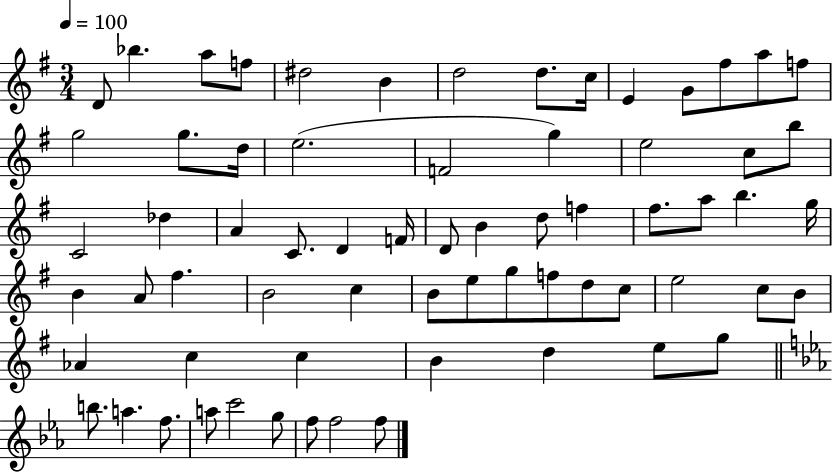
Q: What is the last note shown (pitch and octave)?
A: F5